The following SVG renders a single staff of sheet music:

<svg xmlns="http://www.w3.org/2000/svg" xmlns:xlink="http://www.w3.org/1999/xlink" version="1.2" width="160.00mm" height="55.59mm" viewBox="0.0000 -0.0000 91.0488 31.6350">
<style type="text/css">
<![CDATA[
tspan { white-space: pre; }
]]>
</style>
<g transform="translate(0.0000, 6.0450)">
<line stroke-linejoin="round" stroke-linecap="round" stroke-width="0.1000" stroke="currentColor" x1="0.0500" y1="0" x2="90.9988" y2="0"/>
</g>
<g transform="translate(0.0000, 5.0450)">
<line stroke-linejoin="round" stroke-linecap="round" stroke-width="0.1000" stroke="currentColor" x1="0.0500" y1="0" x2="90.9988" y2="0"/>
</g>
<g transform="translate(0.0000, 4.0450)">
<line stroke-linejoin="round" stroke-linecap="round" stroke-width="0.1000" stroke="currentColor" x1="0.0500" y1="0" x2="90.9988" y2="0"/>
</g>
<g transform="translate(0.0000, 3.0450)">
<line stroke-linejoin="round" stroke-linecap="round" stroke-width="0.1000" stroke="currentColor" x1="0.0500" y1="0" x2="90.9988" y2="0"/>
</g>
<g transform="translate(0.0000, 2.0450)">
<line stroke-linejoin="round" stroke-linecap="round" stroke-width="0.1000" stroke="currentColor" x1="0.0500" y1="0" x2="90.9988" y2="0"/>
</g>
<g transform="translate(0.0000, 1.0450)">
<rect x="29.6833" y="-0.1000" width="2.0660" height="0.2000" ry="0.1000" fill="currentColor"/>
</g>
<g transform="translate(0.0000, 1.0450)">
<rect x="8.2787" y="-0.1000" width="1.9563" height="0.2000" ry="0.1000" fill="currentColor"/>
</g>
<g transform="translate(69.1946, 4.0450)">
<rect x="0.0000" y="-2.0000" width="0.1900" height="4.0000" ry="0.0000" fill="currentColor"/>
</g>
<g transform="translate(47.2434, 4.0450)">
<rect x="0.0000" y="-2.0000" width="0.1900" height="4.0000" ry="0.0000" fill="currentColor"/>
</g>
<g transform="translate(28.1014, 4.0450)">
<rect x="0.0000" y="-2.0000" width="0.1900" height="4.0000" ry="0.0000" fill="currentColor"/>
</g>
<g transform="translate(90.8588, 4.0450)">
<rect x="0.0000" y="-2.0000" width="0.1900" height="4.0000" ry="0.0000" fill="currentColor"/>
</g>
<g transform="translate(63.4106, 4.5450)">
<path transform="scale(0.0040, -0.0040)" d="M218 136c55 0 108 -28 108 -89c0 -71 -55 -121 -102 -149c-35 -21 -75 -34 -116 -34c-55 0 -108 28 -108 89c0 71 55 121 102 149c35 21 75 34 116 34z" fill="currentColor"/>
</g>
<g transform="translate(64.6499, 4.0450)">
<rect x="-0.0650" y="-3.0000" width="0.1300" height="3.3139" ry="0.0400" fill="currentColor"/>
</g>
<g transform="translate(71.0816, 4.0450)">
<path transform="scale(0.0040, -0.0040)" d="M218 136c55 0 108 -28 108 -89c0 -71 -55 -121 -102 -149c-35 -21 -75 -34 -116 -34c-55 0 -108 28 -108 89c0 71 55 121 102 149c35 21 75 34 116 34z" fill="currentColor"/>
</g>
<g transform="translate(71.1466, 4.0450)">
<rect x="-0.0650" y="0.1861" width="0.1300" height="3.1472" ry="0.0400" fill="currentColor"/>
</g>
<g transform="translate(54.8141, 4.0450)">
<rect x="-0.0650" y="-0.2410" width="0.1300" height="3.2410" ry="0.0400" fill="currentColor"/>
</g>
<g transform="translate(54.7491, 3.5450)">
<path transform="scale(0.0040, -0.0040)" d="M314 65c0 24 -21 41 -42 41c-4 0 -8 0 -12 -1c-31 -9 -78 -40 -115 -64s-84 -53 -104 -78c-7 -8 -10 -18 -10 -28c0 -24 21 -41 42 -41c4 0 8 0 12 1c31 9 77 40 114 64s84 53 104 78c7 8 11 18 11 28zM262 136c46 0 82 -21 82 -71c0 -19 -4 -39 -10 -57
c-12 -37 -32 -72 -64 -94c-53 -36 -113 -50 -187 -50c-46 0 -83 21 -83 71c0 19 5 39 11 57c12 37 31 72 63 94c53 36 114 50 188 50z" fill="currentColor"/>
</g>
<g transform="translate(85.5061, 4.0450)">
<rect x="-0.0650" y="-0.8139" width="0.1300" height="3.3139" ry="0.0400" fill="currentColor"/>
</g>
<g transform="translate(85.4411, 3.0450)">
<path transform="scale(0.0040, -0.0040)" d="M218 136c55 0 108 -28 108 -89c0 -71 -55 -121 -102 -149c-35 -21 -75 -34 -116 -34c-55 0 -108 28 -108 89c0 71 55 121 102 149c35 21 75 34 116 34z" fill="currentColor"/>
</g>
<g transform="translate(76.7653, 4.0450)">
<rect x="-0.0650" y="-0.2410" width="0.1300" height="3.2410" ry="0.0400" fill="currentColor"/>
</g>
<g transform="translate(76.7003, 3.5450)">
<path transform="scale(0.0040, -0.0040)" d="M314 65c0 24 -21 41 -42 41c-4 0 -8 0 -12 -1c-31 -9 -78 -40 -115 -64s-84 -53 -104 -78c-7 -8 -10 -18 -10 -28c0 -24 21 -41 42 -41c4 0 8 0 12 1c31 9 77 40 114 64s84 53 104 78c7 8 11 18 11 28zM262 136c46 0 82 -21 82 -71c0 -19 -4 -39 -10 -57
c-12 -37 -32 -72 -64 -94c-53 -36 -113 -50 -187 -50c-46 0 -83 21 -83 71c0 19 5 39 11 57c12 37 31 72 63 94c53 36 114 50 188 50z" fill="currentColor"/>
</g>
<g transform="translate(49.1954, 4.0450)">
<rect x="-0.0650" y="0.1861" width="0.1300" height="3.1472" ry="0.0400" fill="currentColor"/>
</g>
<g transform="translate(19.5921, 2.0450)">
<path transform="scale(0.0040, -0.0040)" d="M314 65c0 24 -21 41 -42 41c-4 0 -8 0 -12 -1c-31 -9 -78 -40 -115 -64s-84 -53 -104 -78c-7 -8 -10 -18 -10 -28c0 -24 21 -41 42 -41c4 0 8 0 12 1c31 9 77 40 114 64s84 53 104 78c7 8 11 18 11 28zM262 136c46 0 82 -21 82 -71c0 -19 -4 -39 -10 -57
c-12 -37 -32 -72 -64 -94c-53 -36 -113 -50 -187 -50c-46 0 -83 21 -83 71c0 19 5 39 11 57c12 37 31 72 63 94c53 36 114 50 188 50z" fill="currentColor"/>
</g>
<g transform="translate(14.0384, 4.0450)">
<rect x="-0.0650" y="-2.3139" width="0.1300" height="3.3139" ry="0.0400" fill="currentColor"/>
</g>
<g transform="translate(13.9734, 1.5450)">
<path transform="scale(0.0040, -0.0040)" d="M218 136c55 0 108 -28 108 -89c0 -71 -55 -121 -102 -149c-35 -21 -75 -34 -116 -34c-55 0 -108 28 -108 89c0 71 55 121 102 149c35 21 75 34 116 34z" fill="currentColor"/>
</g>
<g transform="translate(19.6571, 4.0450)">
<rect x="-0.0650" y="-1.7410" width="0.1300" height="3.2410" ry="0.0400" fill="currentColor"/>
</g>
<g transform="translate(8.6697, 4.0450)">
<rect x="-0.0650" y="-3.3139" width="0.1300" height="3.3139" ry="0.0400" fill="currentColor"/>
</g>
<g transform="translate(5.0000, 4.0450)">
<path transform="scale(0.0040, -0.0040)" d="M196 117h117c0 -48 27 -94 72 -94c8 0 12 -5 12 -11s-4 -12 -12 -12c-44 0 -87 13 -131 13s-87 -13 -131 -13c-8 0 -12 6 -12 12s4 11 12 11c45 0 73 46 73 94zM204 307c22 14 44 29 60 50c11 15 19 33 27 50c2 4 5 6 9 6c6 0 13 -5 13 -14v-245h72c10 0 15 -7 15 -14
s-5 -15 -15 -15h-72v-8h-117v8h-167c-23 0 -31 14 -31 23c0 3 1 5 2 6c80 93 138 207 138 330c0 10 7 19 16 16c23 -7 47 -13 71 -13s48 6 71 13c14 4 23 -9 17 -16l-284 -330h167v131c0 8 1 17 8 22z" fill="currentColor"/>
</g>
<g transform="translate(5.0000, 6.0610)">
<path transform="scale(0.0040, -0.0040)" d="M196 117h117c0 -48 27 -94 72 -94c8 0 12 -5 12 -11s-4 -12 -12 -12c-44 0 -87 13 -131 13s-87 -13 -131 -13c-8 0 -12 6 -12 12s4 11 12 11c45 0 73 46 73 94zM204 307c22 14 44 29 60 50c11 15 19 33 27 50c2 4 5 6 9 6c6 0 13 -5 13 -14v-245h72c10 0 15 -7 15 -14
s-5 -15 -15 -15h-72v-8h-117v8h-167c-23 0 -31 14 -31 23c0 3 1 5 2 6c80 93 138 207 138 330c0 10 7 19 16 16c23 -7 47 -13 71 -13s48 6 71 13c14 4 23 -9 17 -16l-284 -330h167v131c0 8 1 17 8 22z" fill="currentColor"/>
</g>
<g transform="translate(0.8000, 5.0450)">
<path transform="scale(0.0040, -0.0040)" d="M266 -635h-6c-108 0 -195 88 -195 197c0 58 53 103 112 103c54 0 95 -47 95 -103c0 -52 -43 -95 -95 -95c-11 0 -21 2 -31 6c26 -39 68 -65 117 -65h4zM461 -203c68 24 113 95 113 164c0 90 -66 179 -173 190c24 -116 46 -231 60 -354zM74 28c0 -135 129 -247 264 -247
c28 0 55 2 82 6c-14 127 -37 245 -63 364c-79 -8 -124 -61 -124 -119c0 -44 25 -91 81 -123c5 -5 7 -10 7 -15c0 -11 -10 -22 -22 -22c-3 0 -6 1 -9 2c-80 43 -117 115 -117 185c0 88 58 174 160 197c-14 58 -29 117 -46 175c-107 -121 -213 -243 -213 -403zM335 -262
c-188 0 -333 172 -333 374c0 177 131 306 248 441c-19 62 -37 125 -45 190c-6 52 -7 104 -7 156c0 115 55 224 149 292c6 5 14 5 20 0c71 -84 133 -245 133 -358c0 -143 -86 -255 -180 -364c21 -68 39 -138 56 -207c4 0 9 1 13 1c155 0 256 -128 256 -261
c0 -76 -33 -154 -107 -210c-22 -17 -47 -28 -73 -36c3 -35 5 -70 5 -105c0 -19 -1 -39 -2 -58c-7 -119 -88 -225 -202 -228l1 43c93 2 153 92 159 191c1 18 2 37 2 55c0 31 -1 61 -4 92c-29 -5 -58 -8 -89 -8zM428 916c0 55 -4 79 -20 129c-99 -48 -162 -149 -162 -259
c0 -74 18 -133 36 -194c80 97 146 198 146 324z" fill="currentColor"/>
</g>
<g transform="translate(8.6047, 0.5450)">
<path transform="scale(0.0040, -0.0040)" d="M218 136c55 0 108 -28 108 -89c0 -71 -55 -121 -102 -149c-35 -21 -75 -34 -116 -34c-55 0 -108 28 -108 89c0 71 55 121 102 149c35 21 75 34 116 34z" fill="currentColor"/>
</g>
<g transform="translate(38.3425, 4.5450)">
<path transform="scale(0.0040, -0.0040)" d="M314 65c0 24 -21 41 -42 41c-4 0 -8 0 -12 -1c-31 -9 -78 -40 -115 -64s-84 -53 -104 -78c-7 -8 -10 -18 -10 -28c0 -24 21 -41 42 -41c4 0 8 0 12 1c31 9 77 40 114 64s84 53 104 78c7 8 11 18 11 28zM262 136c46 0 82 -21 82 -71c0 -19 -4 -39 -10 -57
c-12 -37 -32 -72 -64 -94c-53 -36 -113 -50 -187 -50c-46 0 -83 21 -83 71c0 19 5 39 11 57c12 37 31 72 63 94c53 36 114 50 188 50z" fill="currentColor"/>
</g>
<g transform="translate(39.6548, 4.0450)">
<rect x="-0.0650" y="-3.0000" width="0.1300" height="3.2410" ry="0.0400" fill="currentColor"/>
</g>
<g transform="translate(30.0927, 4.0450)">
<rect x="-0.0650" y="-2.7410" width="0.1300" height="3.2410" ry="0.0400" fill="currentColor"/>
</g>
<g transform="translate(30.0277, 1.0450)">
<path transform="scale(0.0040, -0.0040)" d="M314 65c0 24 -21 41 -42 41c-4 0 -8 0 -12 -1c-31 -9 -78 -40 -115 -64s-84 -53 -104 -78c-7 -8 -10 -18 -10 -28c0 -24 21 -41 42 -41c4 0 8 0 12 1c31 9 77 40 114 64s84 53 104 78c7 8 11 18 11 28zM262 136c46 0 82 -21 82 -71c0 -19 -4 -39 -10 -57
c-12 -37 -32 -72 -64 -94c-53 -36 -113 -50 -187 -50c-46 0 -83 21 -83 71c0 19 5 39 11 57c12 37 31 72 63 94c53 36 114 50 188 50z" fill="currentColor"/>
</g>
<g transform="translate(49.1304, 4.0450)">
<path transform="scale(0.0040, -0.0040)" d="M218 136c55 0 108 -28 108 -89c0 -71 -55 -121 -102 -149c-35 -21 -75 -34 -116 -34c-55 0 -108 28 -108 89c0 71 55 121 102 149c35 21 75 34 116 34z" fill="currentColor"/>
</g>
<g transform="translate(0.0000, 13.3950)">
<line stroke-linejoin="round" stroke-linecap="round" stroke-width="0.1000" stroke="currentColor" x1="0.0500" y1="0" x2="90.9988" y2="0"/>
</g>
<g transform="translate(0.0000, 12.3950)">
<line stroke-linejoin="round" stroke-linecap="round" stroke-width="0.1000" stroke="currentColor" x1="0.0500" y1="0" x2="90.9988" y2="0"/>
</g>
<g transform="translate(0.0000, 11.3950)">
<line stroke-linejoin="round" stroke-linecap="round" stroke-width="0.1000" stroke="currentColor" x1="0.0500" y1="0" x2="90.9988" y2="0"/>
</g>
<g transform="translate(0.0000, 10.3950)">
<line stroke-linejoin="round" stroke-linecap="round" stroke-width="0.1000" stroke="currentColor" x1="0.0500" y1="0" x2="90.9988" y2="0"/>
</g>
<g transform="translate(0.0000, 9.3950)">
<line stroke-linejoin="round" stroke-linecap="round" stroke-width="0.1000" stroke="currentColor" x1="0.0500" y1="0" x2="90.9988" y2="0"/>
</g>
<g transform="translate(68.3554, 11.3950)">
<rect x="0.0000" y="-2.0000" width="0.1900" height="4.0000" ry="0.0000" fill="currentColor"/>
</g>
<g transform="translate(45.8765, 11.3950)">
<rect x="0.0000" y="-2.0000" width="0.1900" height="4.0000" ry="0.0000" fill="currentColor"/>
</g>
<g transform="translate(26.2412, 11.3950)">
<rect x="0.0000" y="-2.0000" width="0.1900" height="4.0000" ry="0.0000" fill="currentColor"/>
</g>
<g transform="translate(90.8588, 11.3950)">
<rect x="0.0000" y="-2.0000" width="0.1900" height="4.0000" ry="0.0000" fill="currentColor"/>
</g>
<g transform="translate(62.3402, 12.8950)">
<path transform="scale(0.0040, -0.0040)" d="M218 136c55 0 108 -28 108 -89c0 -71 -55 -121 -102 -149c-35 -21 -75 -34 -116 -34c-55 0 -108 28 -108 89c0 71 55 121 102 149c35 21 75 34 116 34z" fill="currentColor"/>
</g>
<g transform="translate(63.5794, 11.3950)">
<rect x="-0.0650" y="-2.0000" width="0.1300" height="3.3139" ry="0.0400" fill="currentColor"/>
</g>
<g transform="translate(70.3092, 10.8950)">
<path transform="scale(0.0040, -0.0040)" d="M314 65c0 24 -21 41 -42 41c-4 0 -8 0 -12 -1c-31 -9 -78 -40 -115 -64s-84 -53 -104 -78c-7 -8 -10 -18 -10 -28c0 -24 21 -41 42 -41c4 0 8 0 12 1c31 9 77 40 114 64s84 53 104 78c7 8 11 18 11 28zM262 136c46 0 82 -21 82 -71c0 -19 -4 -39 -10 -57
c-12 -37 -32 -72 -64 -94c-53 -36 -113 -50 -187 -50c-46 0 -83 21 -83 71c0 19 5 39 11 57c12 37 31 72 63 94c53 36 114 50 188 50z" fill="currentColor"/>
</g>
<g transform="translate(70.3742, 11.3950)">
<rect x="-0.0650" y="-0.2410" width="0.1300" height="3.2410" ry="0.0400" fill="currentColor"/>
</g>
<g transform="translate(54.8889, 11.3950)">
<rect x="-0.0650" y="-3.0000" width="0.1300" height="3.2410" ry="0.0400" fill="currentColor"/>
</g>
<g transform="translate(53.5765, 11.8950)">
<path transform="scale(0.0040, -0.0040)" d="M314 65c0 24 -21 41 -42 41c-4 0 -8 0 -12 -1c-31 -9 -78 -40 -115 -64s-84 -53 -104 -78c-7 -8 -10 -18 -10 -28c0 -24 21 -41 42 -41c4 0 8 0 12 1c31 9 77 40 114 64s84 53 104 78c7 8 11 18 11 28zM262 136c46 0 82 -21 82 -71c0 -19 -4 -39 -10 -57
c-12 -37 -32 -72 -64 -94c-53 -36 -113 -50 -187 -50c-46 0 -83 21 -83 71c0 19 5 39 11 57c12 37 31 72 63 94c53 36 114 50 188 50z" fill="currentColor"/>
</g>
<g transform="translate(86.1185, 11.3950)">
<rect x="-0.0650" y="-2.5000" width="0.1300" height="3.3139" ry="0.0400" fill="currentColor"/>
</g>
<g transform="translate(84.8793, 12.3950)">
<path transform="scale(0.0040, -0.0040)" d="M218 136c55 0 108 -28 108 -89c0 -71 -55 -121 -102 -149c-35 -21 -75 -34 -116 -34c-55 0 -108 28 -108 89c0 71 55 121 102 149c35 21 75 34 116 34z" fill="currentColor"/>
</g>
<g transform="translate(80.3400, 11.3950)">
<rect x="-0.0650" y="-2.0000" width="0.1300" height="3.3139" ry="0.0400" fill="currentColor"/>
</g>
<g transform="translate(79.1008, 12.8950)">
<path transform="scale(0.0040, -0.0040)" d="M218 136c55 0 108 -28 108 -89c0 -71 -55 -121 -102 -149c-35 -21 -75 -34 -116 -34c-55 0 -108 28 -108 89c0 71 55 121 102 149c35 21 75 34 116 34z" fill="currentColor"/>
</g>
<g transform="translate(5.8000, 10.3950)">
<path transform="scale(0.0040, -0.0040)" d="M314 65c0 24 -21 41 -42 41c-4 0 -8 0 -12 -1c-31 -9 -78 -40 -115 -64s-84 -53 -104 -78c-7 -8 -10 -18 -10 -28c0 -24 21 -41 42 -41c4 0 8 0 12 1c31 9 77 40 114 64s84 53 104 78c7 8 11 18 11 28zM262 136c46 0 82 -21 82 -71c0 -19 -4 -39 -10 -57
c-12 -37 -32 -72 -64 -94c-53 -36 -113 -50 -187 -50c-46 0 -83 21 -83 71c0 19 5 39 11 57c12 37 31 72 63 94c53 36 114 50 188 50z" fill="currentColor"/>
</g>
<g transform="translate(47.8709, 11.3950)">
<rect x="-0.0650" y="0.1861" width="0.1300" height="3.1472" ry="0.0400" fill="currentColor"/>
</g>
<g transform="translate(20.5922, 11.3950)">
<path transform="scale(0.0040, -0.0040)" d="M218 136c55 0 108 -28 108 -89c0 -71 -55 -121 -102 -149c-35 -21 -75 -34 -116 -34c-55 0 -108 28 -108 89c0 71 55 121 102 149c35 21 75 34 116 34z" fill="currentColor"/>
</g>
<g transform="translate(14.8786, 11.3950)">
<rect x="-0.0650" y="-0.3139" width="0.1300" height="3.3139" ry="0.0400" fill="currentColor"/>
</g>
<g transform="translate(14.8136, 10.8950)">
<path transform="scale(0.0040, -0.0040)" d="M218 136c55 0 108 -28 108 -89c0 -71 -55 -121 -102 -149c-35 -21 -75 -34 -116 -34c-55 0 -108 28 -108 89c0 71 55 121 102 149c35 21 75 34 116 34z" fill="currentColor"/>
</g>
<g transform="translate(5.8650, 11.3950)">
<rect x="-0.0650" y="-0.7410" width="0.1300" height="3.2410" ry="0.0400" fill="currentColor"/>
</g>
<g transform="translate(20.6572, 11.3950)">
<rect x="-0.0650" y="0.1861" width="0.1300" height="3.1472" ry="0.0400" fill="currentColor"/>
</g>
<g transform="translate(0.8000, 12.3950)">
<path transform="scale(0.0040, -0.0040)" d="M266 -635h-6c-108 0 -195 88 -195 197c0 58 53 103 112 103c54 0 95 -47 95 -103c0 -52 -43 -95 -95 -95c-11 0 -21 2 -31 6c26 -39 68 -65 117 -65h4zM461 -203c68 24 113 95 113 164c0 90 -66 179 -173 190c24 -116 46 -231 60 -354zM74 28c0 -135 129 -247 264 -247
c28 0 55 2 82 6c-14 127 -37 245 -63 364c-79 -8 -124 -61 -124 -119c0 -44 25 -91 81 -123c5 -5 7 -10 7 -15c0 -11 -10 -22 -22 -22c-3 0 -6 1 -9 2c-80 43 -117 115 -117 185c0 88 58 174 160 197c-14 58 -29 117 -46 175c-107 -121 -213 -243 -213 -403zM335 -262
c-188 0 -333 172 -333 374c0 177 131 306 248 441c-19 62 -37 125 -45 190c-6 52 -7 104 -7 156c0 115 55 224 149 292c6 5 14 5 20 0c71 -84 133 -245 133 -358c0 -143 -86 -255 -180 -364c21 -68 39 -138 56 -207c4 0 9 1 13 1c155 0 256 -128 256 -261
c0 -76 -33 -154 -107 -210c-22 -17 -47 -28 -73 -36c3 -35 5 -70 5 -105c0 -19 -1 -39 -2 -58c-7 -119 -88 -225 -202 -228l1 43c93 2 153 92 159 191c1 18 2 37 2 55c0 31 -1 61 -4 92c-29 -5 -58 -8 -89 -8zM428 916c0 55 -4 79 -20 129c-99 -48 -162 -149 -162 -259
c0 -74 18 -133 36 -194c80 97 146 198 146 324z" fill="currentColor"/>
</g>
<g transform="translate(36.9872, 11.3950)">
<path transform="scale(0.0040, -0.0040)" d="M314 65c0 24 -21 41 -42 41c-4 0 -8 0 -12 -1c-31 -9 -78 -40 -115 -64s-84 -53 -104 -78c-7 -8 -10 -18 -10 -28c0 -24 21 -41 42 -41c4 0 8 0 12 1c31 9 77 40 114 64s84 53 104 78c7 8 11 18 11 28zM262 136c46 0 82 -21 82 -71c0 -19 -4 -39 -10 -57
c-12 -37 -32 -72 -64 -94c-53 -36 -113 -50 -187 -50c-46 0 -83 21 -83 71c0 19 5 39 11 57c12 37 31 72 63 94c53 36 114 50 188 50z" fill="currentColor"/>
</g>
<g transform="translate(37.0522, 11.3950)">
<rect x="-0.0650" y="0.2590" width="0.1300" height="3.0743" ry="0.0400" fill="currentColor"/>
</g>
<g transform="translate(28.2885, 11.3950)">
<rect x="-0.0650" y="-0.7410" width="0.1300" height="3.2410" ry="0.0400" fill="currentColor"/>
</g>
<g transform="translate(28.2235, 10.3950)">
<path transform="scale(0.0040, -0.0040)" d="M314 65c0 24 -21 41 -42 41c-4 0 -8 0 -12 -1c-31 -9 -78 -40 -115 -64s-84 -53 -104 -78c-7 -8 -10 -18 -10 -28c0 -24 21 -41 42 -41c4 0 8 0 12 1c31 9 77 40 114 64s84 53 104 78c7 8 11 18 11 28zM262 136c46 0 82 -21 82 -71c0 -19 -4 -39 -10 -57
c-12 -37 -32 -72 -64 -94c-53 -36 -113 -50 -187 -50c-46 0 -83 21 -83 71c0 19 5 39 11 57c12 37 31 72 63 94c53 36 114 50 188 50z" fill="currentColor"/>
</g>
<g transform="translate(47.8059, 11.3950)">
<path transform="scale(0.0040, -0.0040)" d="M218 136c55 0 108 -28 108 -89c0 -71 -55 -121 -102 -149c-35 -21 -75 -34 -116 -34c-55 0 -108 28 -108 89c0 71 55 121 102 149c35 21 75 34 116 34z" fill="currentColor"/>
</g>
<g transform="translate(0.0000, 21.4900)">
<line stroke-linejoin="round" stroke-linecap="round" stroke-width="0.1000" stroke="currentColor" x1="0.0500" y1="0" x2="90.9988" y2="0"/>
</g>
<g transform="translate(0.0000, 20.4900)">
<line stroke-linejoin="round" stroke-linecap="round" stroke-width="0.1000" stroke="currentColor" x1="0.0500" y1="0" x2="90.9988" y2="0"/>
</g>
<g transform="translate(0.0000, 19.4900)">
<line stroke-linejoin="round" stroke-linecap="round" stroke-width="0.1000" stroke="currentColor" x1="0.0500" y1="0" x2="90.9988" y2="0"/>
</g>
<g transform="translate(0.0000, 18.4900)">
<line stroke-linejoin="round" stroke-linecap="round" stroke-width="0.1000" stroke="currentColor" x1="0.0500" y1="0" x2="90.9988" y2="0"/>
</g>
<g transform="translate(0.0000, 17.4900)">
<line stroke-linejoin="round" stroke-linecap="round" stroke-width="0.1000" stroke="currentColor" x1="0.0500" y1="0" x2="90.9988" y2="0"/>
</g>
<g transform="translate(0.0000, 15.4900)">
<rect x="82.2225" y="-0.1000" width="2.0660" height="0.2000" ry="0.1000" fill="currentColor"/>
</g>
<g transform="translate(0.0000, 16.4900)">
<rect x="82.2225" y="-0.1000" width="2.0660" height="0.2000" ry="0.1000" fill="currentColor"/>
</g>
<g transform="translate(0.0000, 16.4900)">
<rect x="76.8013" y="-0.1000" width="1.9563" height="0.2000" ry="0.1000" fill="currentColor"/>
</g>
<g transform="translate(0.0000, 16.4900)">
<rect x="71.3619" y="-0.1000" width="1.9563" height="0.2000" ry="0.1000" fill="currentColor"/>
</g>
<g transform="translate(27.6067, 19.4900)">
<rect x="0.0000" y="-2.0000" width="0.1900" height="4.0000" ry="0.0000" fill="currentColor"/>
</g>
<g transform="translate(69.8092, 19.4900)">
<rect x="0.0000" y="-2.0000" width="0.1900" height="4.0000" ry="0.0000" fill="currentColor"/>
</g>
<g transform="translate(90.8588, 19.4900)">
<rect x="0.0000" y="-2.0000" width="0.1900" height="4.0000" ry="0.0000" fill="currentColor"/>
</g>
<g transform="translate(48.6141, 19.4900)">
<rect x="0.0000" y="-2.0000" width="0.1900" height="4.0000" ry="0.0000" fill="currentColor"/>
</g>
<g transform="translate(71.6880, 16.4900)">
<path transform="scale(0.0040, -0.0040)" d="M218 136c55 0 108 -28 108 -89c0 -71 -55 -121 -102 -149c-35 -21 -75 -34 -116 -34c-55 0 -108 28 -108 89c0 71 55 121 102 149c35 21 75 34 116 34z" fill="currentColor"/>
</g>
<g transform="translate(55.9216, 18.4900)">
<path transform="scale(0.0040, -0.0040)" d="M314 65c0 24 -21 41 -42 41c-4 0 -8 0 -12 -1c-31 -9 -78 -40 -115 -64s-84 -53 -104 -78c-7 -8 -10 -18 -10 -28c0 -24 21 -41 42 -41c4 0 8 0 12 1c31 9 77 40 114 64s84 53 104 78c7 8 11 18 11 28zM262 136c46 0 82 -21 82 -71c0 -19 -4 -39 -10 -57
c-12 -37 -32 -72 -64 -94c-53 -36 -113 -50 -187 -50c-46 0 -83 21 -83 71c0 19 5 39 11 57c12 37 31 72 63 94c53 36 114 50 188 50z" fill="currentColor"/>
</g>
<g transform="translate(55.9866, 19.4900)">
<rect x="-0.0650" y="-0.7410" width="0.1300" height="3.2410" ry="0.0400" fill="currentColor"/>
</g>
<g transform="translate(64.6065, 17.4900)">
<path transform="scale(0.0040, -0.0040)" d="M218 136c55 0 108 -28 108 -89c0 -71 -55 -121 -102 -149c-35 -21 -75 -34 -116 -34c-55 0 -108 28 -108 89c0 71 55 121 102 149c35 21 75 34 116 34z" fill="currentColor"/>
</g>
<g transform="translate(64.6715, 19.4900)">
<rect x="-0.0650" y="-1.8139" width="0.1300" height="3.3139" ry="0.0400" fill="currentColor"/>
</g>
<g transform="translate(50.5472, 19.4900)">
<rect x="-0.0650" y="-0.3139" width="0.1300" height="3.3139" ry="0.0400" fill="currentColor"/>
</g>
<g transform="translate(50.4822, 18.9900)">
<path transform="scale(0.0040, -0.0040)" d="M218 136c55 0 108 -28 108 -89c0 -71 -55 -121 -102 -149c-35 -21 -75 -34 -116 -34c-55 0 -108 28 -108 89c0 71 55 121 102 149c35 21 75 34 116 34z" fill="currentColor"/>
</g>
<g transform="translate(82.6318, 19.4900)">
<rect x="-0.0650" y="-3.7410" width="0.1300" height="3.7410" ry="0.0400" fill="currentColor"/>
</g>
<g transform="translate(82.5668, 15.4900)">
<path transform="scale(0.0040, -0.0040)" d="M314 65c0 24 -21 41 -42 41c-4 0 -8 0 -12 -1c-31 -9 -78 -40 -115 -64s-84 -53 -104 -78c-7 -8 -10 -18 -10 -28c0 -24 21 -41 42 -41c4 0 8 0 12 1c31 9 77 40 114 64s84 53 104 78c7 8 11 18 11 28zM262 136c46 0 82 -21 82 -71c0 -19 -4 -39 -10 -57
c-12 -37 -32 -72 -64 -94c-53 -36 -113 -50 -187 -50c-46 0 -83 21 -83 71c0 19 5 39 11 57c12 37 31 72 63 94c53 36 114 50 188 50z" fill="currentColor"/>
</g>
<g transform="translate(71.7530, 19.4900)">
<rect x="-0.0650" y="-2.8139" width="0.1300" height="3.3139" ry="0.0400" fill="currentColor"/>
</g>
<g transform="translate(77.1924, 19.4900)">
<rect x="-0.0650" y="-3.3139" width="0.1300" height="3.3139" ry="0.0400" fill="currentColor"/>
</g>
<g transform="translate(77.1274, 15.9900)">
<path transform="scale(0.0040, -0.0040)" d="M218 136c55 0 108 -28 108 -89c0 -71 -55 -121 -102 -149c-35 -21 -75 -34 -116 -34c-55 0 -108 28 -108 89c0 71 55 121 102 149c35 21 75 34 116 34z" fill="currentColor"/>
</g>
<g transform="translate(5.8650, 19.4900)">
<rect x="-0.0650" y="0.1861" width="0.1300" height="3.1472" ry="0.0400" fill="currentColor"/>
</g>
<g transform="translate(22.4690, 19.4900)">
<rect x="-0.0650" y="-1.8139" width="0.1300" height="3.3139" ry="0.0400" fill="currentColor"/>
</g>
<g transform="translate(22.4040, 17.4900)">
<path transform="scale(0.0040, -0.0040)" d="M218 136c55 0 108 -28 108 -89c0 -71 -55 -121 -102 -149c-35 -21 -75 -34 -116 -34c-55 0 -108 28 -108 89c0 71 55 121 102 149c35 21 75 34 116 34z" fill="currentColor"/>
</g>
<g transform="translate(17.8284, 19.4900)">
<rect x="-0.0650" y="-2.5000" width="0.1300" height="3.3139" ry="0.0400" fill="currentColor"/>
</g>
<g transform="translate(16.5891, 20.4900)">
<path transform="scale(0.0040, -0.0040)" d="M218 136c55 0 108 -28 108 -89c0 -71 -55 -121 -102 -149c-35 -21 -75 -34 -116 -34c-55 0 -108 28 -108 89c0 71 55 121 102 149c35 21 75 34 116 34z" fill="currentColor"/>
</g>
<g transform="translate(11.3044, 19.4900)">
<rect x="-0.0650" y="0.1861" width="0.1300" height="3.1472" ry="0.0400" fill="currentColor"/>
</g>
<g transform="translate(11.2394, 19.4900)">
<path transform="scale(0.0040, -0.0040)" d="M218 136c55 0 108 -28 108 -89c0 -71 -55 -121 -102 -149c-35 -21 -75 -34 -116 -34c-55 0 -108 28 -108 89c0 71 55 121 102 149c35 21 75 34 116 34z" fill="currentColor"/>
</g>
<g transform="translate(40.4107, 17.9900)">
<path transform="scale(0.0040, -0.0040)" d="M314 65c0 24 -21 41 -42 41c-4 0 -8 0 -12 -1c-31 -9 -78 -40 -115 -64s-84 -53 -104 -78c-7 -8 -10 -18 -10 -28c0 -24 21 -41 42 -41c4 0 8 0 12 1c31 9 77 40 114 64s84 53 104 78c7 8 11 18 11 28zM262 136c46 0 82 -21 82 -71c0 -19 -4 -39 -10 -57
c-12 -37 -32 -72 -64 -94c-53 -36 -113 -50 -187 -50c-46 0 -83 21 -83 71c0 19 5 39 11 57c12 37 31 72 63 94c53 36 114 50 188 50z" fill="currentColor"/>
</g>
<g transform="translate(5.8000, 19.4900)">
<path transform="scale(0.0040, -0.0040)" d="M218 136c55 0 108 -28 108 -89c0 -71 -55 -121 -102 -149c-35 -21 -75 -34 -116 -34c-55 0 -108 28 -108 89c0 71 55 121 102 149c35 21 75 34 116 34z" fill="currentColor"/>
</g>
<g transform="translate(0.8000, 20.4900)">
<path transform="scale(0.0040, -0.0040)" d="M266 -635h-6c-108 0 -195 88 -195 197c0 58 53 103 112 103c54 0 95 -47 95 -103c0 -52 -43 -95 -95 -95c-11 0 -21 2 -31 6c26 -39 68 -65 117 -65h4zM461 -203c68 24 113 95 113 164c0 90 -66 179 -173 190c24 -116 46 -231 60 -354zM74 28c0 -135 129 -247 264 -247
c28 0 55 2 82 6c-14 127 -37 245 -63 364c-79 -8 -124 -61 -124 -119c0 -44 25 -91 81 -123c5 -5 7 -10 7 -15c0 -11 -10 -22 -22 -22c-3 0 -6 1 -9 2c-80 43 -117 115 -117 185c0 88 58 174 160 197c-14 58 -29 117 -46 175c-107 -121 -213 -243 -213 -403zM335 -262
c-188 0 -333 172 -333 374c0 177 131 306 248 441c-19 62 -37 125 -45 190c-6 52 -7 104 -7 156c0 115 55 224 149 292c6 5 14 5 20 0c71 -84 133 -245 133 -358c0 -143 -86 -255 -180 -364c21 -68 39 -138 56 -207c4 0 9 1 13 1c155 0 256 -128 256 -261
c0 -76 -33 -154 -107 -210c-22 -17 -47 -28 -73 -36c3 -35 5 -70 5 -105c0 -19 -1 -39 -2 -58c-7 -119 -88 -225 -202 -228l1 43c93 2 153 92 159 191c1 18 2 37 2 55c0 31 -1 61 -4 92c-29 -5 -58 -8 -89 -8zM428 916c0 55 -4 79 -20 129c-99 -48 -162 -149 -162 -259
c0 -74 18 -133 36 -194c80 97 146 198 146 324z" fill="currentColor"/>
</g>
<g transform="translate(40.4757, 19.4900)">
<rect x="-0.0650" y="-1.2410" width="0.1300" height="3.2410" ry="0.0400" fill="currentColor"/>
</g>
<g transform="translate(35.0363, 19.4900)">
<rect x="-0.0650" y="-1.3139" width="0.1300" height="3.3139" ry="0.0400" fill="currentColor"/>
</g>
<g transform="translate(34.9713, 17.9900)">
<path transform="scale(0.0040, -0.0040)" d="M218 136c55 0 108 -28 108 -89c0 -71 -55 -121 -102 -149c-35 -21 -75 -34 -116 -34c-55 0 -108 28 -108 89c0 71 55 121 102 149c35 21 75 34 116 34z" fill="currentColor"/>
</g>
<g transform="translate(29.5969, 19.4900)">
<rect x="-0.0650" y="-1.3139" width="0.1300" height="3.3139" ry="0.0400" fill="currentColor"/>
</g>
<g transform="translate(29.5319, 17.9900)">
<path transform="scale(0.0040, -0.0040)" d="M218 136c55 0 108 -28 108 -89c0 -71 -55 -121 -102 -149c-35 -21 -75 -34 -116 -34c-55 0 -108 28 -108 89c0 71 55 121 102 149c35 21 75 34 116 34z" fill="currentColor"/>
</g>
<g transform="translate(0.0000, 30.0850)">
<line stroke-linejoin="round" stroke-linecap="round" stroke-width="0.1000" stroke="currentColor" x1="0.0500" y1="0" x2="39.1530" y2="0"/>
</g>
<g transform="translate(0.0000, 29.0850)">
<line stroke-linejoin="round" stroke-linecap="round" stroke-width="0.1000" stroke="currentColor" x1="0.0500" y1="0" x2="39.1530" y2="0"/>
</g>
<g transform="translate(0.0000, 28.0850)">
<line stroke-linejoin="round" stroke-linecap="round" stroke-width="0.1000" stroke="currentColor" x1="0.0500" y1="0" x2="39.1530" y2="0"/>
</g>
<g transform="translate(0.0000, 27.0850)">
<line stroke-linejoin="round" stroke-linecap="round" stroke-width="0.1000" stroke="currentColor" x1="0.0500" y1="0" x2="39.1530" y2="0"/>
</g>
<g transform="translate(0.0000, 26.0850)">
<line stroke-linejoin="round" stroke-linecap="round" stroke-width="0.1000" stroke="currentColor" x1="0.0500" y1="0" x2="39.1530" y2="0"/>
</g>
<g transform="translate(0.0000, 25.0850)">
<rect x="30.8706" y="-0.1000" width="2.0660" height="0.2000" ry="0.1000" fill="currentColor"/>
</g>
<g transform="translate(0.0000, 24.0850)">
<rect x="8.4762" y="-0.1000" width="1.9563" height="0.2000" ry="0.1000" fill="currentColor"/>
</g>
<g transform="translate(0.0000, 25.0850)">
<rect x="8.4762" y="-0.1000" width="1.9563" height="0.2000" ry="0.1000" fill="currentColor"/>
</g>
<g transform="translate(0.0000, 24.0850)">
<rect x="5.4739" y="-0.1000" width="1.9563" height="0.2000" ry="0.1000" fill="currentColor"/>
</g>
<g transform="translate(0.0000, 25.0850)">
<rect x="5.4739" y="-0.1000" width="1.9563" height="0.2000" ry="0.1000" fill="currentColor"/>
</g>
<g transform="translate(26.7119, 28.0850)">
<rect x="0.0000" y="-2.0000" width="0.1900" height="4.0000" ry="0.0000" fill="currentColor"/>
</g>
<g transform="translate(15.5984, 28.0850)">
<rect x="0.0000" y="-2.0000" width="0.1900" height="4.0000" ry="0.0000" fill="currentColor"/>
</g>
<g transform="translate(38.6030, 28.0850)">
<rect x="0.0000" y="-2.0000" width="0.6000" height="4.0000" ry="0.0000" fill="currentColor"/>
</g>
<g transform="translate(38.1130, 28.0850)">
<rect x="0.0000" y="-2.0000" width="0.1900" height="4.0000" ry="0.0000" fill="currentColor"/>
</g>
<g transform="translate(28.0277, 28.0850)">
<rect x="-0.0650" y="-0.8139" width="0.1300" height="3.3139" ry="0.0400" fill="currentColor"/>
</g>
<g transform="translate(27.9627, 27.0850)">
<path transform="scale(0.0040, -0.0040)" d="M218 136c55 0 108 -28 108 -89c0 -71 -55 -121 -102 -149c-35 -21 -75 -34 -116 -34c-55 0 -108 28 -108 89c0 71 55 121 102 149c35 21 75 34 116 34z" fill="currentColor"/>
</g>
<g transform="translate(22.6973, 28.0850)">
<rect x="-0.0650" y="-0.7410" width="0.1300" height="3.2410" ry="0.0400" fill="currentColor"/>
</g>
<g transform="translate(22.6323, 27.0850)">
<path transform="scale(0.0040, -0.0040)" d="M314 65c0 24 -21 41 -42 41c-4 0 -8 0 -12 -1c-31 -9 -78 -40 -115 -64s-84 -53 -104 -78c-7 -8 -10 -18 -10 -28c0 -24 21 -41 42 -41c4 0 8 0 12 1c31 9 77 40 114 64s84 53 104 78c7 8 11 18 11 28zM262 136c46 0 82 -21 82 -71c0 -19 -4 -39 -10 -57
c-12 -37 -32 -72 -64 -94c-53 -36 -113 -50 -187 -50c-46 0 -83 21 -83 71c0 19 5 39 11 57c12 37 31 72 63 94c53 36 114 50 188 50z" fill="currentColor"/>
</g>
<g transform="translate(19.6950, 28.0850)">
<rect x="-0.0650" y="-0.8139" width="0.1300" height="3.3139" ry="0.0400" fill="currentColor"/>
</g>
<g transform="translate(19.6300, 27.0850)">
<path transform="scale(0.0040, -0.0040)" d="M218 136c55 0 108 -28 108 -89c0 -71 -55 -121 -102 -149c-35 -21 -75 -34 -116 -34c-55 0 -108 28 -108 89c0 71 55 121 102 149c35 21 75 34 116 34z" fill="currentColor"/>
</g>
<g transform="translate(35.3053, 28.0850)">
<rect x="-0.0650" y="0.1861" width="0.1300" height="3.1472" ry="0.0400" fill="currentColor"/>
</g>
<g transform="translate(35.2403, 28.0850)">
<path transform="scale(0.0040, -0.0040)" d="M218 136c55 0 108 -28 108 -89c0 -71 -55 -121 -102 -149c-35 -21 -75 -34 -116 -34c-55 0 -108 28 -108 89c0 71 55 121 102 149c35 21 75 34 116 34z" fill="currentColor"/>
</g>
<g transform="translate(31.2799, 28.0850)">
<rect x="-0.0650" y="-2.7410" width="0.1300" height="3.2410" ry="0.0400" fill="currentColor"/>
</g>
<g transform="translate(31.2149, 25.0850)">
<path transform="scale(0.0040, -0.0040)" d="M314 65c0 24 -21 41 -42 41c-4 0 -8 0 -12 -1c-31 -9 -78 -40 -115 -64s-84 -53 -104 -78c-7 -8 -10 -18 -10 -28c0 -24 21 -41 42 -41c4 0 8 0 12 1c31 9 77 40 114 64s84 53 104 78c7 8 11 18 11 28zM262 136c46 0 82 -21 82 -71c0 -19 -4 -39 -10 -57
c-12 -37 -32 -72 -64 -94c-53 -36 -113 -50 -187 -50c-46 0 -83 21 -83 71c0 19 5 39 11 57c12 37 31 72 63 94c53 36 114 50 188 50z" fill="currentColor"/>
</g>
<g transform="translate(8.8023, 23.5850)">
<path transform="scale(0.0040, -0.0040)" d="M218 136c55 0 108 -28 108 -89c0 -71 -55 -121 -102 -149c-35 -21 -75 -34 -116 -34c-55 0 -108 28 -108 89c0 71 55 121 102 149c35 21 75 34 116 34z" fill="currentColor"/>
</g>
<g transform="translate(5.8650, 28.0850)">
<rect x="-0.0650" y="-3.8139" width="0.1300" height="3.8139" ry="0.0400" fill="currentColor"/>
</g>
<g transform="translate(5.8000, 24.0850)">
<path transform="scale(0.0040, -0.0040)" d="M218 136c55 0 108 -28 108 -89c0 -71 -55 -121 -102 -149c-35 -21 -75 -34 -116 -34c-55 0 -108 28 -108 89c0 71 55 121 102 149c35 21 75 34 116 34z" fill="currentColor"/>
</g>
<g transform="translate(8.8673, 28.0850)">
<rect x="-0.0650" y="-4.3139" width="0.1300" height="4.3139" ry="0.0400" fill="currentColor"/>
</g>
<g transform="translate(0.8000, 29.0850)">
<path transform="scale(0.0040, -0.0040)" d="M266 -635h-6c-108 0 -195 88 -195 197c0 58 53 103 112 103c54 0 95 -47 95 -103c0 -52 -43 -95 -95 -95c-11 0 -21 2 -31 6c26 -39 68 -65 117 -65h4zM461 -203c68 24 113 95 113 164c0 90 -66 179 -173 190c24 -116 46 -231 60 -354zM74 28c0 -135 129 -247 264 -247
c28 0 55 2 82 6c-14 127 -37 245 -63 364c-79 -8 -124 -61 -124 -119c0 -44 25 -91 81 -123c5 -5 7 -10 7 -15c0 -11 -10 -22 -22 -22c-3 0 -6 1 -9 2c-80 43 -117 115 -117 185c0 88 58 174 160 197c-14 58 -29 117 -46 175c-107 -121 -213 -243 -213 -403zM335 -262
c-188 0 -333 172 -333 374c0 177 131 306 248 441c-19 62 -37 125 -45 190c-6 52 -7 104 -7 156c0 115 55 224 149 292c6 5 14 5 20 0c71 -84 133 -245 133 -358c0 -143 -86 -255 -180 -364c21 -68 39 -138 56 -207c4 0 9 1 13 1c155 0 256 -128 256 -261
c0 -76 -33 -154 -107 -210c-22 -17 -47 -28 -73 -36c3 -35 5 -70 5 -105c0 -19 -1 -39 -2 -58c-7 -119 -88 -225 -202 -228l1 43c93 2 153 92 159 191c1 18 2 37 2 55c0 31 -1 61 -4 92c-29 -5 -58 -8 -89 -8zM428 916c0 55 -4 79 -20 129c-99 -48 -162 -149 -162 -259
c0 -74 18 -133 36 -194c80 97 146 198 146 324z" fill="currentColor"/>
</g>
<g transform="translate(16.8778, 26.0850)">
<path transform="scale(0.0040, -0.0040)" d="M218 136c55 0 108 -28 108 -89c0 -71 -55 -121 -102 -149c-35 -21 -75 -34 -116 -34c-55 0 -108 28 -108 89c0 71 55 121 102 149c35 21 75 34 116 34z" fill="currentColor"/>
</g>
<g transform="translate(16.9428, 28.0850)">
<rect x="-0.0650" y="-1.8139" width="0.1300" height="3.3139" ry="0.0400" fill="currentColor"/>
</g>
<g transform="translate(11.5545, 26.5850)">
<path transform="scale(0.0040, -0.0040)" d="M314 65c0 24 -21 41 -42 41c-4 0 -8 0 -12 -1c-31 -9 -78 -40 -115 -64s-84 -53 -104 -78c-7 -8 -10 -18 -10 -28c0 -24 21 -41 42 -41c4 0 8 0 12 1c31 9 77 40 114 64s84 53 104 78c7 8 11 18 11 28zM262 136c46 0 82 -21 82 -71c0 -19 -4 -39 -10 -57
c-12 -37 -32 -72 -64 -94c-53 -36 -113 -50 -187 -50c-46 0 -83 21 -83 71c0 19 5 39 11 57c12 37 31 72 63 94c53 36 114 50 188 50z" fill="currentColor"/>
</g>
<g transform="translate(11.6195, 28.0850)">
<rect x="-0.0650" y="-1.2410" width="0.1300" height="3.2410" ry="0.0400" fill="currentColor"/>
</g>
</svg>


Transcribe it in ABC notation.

X:1
T:
M:4/4
L:1/8
K:C
b2 g2 f4 | a4 A4 | B2 c4 A2 | B2 c4 d2 |
d4 c2 B2 | d4 B4 | B2 A4 F2 | c4 F2 G2 |
B2 B2 G2 f2 | e2 e2 e4 | c2 d4 f2 | a2 b2 c'4 |
c'2 d'2 e4 | f2 d2 d4 | d2 a4 B2 |]